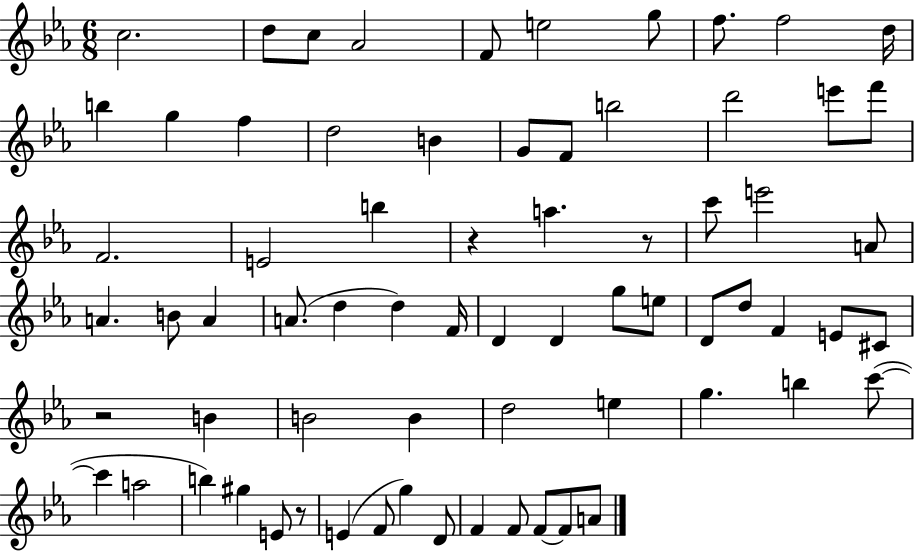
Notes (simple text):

C5/h. D5/e C5/e Ab4/h F4/e E5/h G5/e F5/e. F5/h D5/s B5/q G5/q F5/q D5/h B4/q G4/e F4/e B5/h D6/h E6/e F6/e F4/h. E4/h B5/q R/q A5/q. R/e C6/e E6/h A4/e A4/q. B4/e A4/q A4/e. D5/q D5/q F4/s D4/q D4/q G5/e E5/e D4/e D5/e F4/q E4/e C#4/e R/h B4/q B4/h B4/q D5/h E5/q G5/q. B5/q C6/e C6/q A5/h B5/q G#5/q E4/e R/e E4/q F4/e G5/q D4/e F4/q F4/e F4/e F4/e A4/e